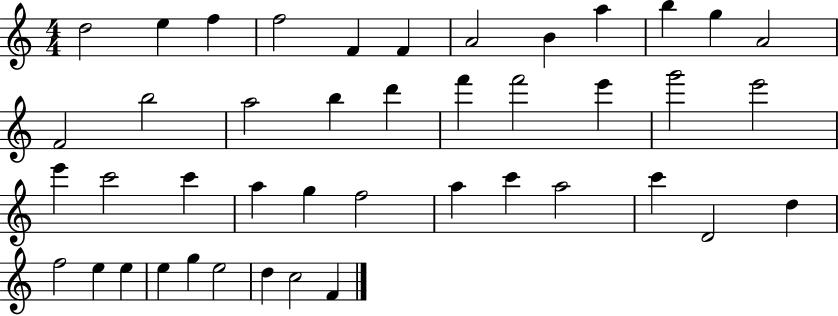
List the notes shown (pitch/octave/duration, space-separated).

D5/h E5/q F5/q F5/h F4/q F4/q A4/h B4/q A5/q B5/q G5/q A4/h F4/h B5/h A5/h B5/q D6/q F6/q F6/h E6/q G6/h E6/h E6/q C6/h C6/q A5/q G5/q F5/h A5/q C6/q A5/h C6/q D4/h D5/q F5/h E5/q E5/q E5/q G5/q E5/h D5/q C5/h F4/q